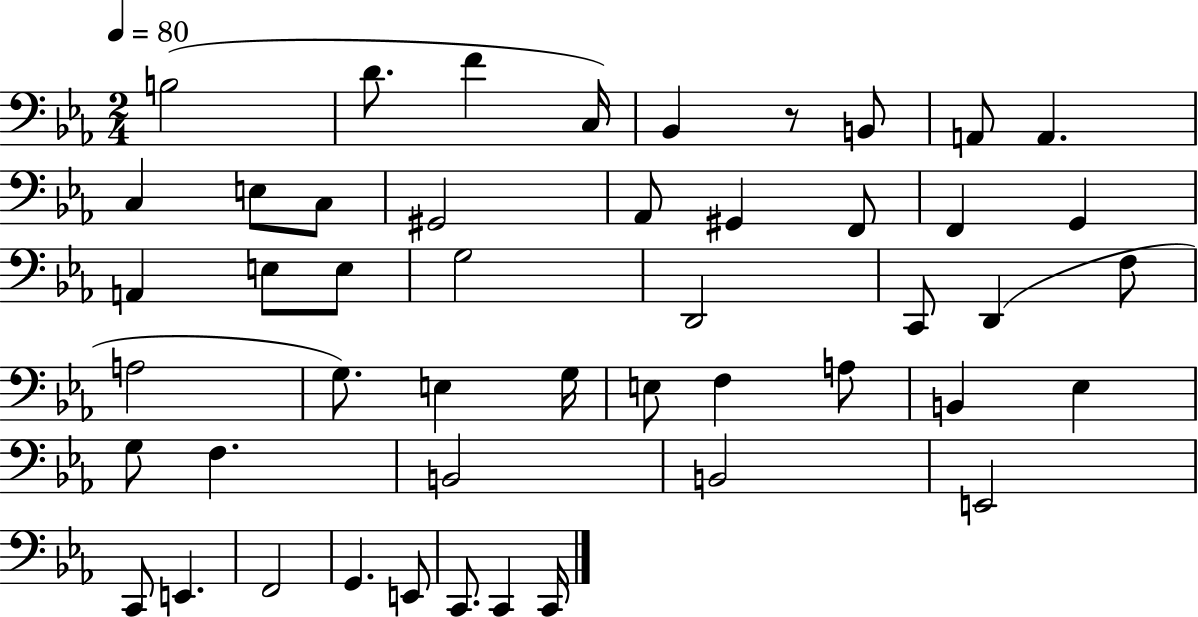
X:1
T:
M:2/4
L:1/8
Q:1/4=80
K:Eb clef=bass
(=B,4 | D3/2 F2 C,/2) | B,,2 z =B,, | =A,, =A,,3 |
C,2 =E, C, | ^G,,4 | A,, ^G,,2 F,, | F,,2 G,,2 |
=A,,2 =E, =E, | G,4 | D,,4 | C,, (D,,2 F, |
=A,4 | G,3/2) =E,2 G,/2 | =E, F,2 =A, | =B,,2 E,2 |
G, F,3 | =B,,4 | =B,,4 | =E,,4 |
C,, =E,,3 | F,,4 | G,,3 =E,, | C,,3/2 C,,2 C,,/2 |]